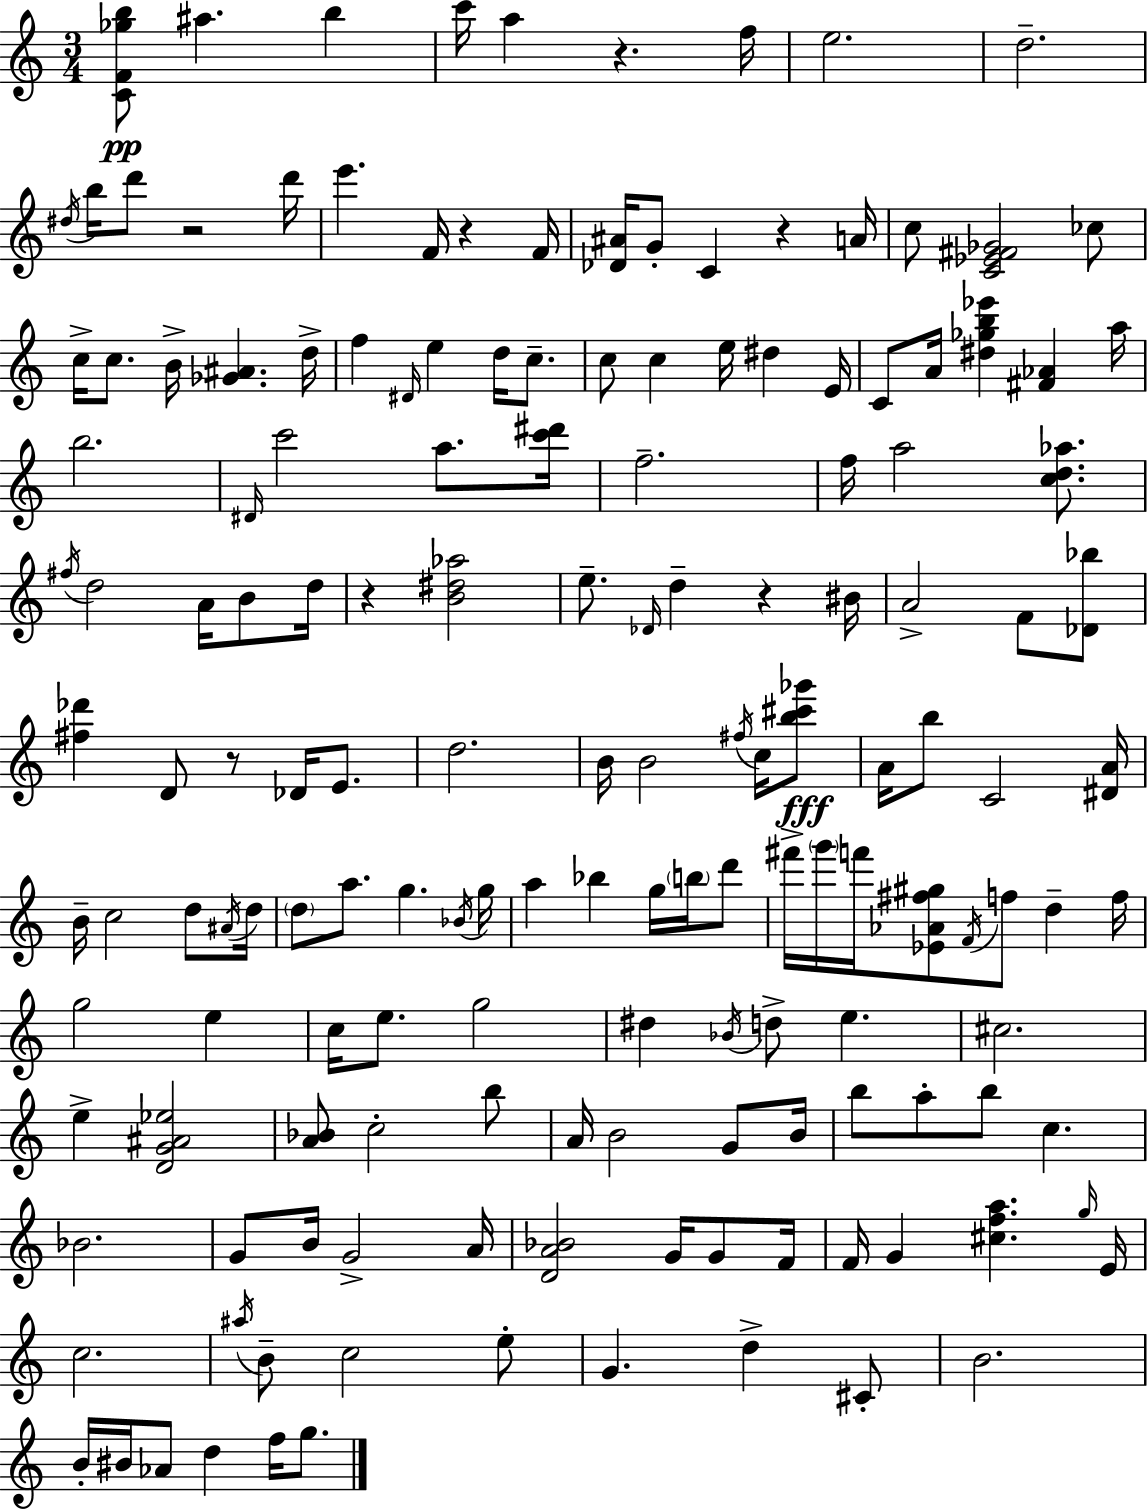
[C4,F4,Gb5,B5]/e A#5/q. B5/q C6/s A5/q R/q. F5/s E5/h. D5/h. {D#5/s} B5/s D6/e R/h D6/s E6/q. F4/s R/q F4/s [Db4,A#4]/s G4/e C4/q R/q A4/s C5/e [C4,Eb4,F#4,Gb4]/h Cb5/e C5/s C5/e. B4/s [Gb4,A#4]/q. D5/s F5/q {D#4/s} E5/q D5/s C5/e. C5/e C5/q E5/s D#5/q E4/s C4/e A4/s [D#5,Gb5,B5,Eb6]/q [F#4,Ab4]/q A5/s B5/h. {D#4/s} C6/h A5/e. [C6,D#6]/s F5/h. F5/s A5/h [C5,D5,Ab5]/e. {F#5/s} D5/h A4/s B4/e D5/s R/q [B4,D#5,Ab5]/h E5/e. {Db4/s} D5/q R/q B#4/s A4/h F4/e [Db4,Bb5]/e [F#5,Db6]/q D4/e R/e Db4/s E4/e. D5/h. B4/s B4/h {F#5/s} C5/s [B5,C#6,Gb6]/e A4/s B5/e C4/h [D#4,A4]/s B4/s C5/h D5/e {A#4/s} D5/s D5/e A5/e. G5/q. {Bb4/s} G5/s A5/q Bb5/q G5/s B5/s D6/e F#6/s G6/s F6/s [Eb4,Ab4,F#5,G#5]/e {F4/s} F5/e D5/q F5/s G5/h E5/q C5/s E5/e. G5/h D#5/q {Bb4/s} D5/e E5/q. C#5/h. E5/q [D4,G4,A#4,Eb5]/h [A4,Bb4]/e C5/h B5/e A4/s B4/h G4/e B4/s B5/e A5/e B5/e C5/q. Bb4/h. G4/e B4/s G4/h A4/s [D4,A4,Bb4]/h G4/s G4/e F4/s F4/s G4/q [C#5,F5,A5]/q. {G5/s} E4/s C5/h. {A#5/s} B4/e C5/h E5/e G4/q. D5/q C#4/e B4/h. B4/s B#4/s Ab4/e D5/q F5/s G5/e.